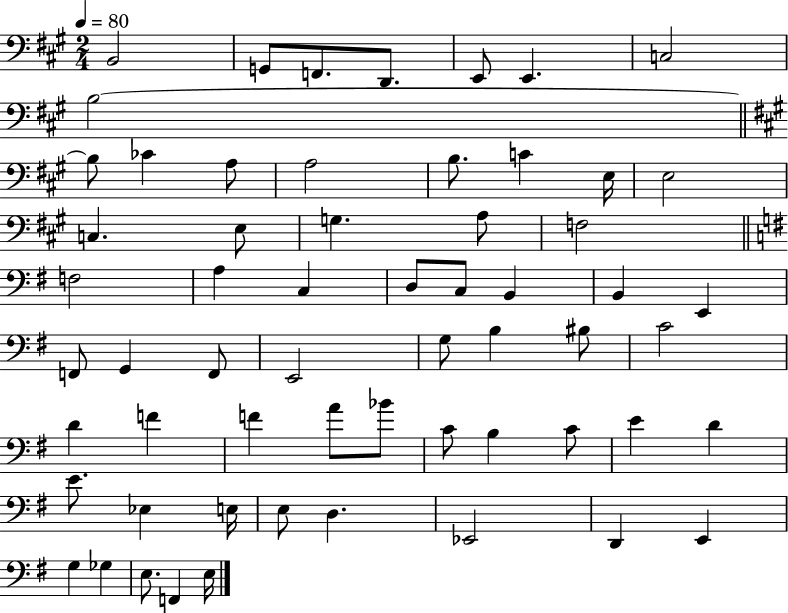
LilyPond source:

{
  \clef bass
  \numericTimeSignature
  \time 2/4
  \key a \major
  \tempo 4 = 80
  b,2 | g,8 f,8. d,8. | e,8 e,4. | c2 | \break b2~ | \bar "||" \break \key a \major b8 ces'4 a8 | a2 | b8. c'4 e16 | e2 | \break c4. e8 | g4. a8 | f2 | \bar "||" \break \key e \minor f2 | a4 c4 | d8 c8 b,4 | b,4 e,4 | \break f,8 g,4 f,8 | e,2 | g8 b4 bis8 | c'2 | \break d'4 f'4 | f'4 a'8 bes'8 | c'8 b4 c'8 | e'4 d'4 | \break e'8. ees4 e16 | e8 d4. | ees,2 | d,4 e,4 | \break g4 ges4 | e8. f,4 e16 | \bar "|."
}